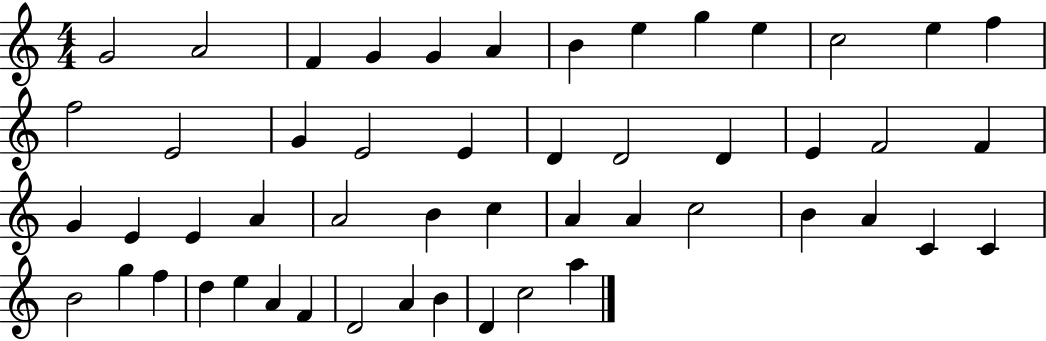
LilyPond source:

{
  \clef treble
  \numericTimeSignature
  \time 4/4
  \key c \major
  g'2 a'2 | f'4 g'4 g'4 a'4 | b'4 e''4 g''4 e''4 | c''2 e''4 f''4 | \break f''2 e'2 | g'4 e'2 e'4 | d'4 d'2 d'4 | e'4 f'2 f'4 | \break g'4 e'4 e'4 a'4 | a'2 b'4 c''4 | a'4 a'4 c''2 | b'4 a'4 c'4 c'4 | \break b'2 g''4 f''4 | d''4 e''4 a'4 f'4 | d'2 a'4 b'4 | d'4 c''2 a''4 | \break \bar "|."
}